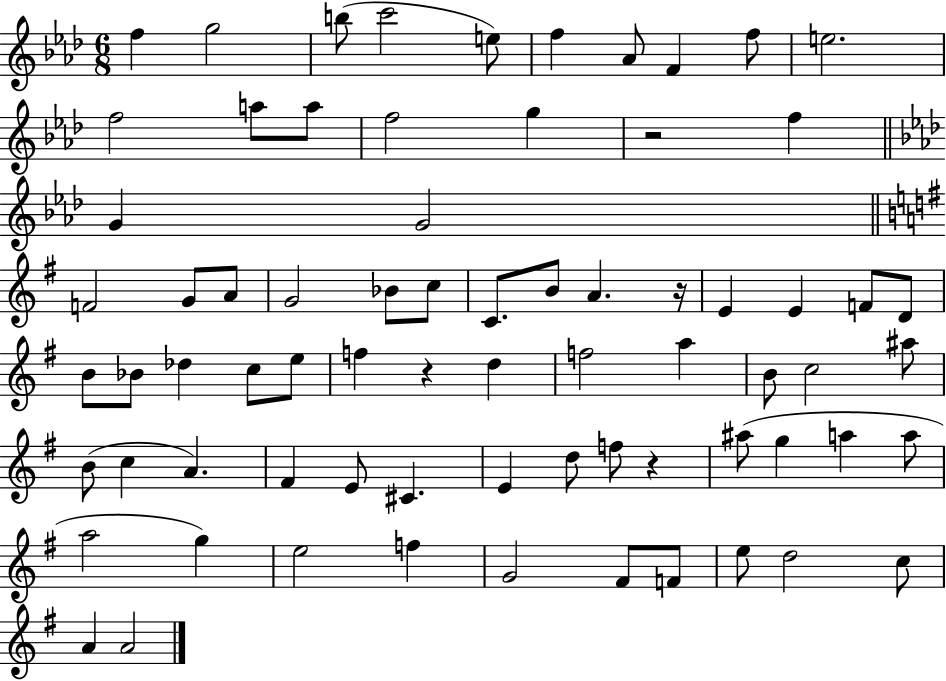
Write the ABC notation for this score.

X:1
T:
M:6/8
L:1/8
K:Ab
f2 g4 | (=b c'4 =e) | f2 A F2 f | =e6 |
f4 =a =a | f4 g2 | z4 f2 ||
K:Fm
G2 G4 ||
K:G
=F4 G A | G4 _B c | C3/2 B A3 z/2 | E2 E2 =F D |
B _B _d2 c e | =f2 z2 d2 | =f4 a2 | B c4 ^a |
(B c2 A3) | F2 E ^C3 | E2 d =f z2 | (^a g2 =a2 =a |
a4 g2) | e4 =f2 | G4 F =F | e d4 c |
A2 A4 |]